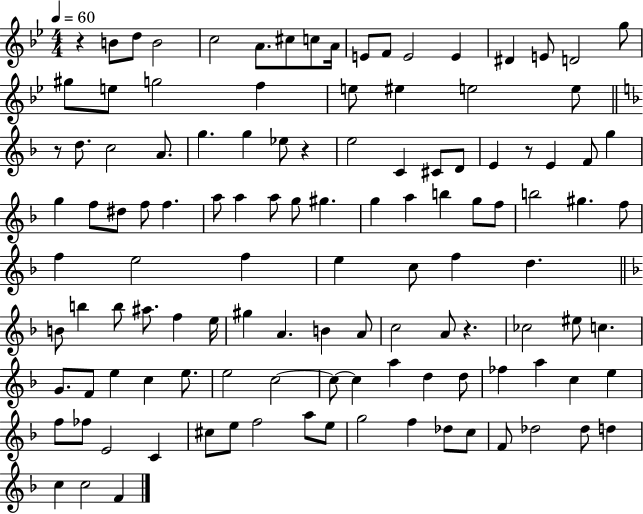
R/q B4/e D5/e B4/h C5/h A4/e. C#5/e C5/e A4/s E4/e F4/e E4/h E4/q D#4/q E4/e D4/h G5/e G#5/e E5/e G5/h F5/q E5/e E#5/q E5/h E5/e R/e D5/e. C5/h A4/e. G5/q. G5/q Eb5/e R/q E5/h C4/q C#4/e D4/e E4/q R/e E4/q F4/e G5/q G5/q F5/e D#5/e F5/e F5/q. A5/e A5/q A5/e G5/e G#5/q. G5/q A5/q B5/q G5/e F5/e B5/h G#5/q. F5/e F5/q E5/h F5/q E5/q C5/e F5/q D5/q. B4/e B5/q B5/e A#5/e. F5/q E5/s G#5/q A4/q. B4/q A4/e C5/h A4/e R/q. Cb5/h E#5/e C5/q. G4/e. F4/e E5/q C5/q E5/e. E5/h C5/h C5/e C5/q A5/q D5/q D5/e Fb5/q A5/q C5/q E5/q F5/e Fb5/e E4/h C4/q C#5/e E5/e F5/h A5/e E5/e G5/h F5/q Db5/e C5/e F4/e Db5/h Db5/e D5/q C5/q C5/h F4/q